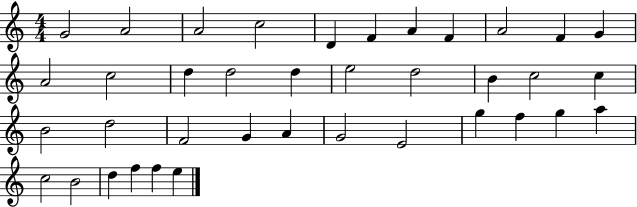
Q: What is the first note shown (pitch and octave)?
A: G4